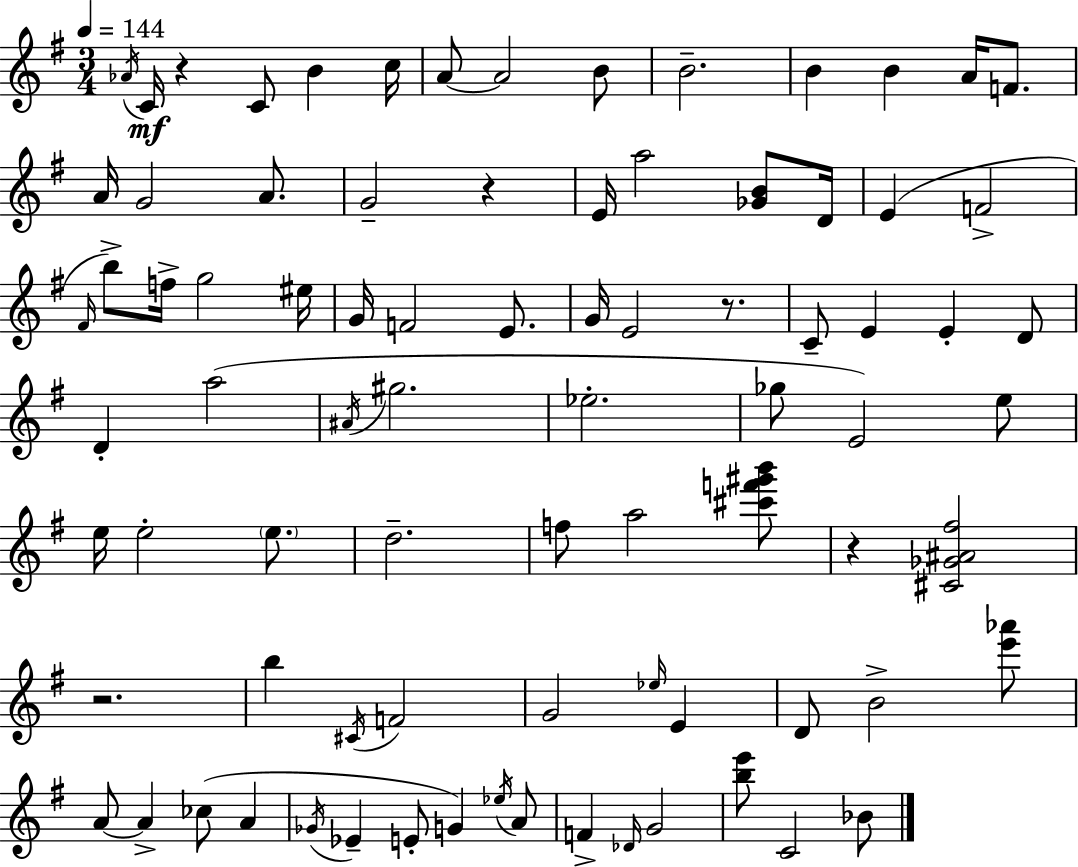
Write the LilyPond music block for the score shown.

{
  \clef treble
  \numericTimeSignature
  \time 3/4
  \key g \major
  \tempo 4 = 144
  \acciaccatura { aes'16 }\mf c'16 r4 c'8 b'4 c''16 | a'8~ a'2 b'8 | b'2.-- | b'4 b'4 a'16 f'8. | \break a'16 g'2 a'8. | g'2-- r4 | e'16 a''2 <ges' b'>8 d'16 | e'4( f'2-> | \break \grace { fis'16 }) b''8-> f''16-> g''2 eis''16 | g'16 f'2 e'8. | g'16 e'2 r8. | c'8-- e'4 e'4-. d'8 | \break d'4-. a''2( | \acciaccatura { ais'16 } gis''2. | ees''2.-. | ges''8 e'2) e''8 | \break e''16 e''2-. \parenthesize e''8. | d''2.-- | f''8 a''2 <cis''' f''' gis''' b'''>8 | r4 <cis' ges' ais' fis''>2 | \break r2. | b''4 \acciaccatura { cis'16 } f'2 | g'2 \grace { ees''16 } e'4 | d'8 b'2-> <e''' aes'''>8 | \break a'8~ a'4-> ces''8( a'4 | \acciaccatura { ges'16 } ees'4-- e'8-. g'4) \acciaccatura { ees''16 } a'8 | f'4-> \grace { des'16 } g'2 | <b'' e'''>8 c'2 bes'8 | \break \bar "|."
}